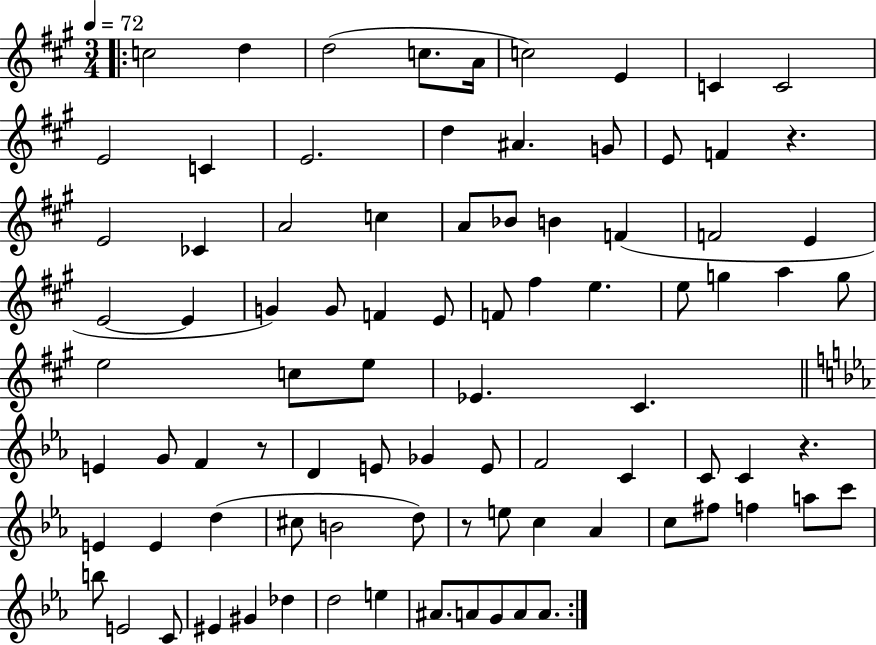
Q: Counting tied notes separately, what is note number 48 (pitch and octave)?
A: F4